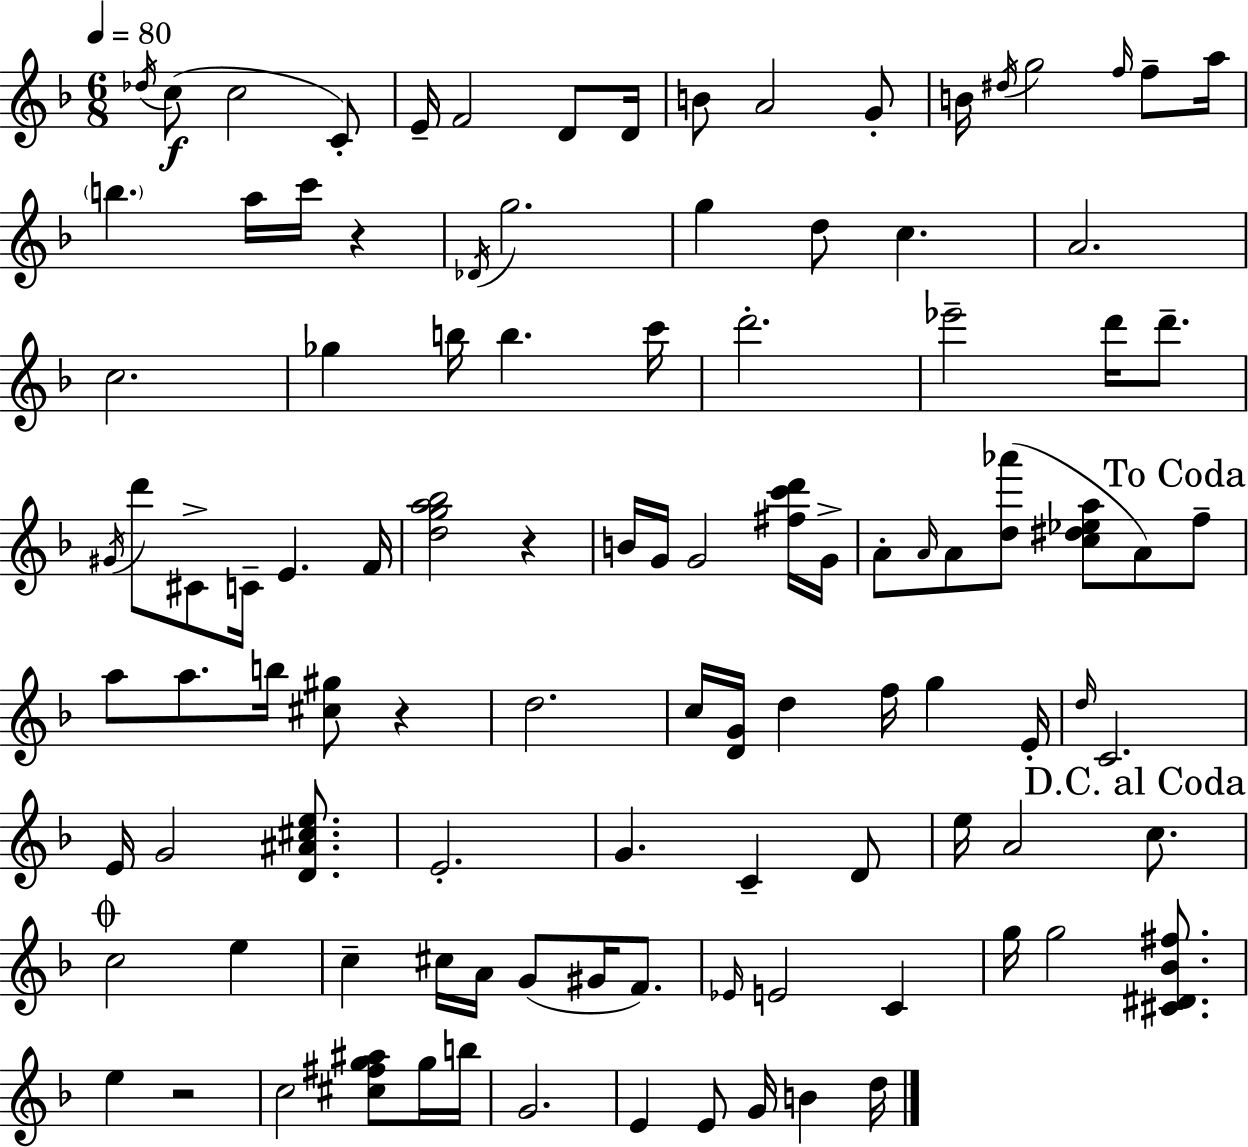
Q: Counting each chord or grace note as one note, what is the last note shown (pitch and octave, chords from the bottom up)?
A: D5